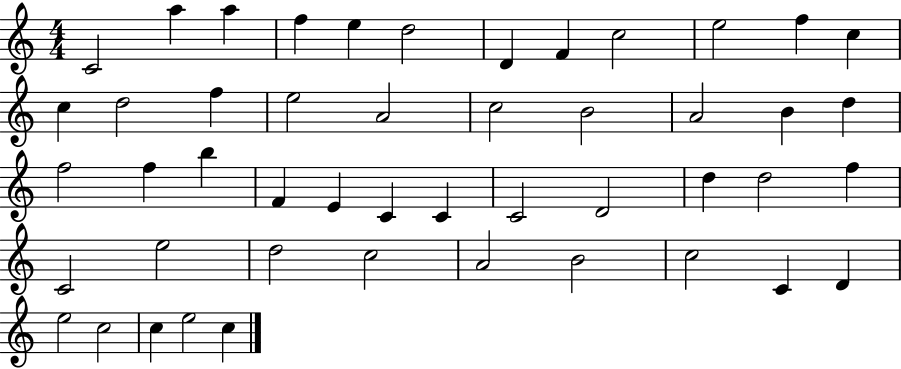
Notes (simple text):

C4/h A5/q A5/q F5/q E5/q D5/h D4/q F4/q C5/h E5/h F5/q C5/q C5/q D5/h F5/q E5/h A4/h C5/h B4/h A4/h B4/q D5/q F5/h F5/q B5/q F4/q E4/q C4/q C4/q C4/h D4/h D5/q D5/h F5/q C4/h E5/h D5/h C5/h A4/h B4/h C5/h C4/q D4/q E5/h C5/h C5/q E5/h C5/q